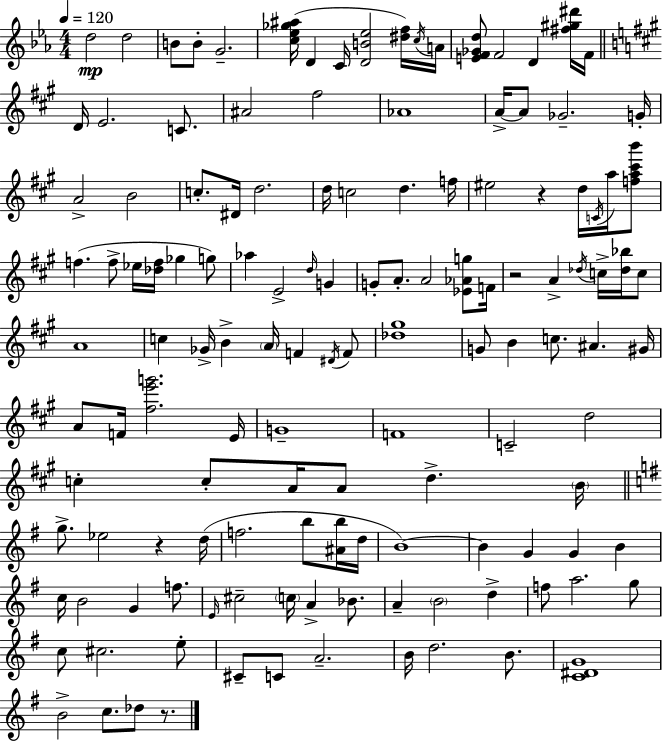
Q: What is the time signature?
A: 4/4